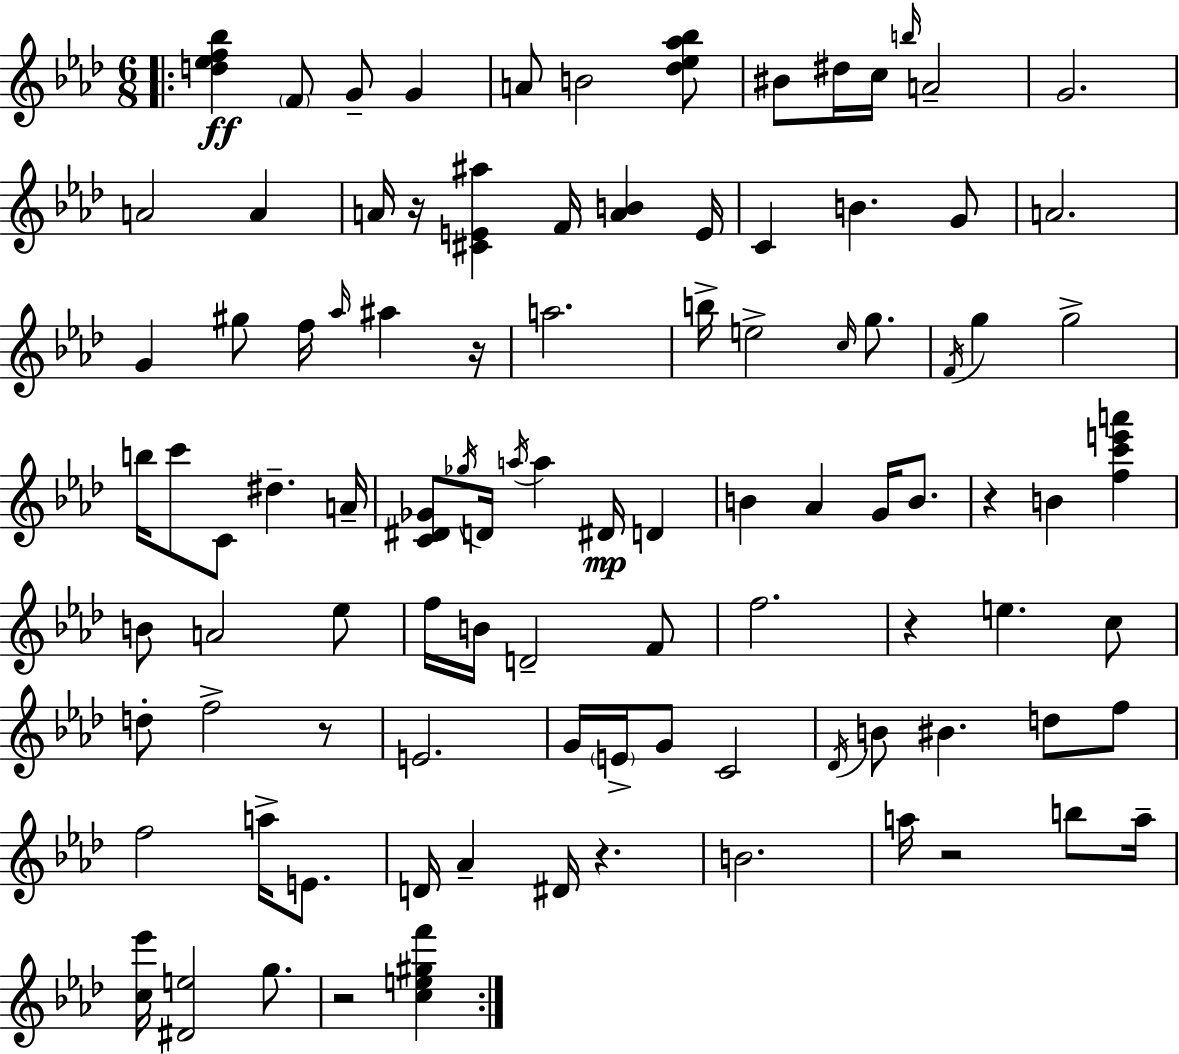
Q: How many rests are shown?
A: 8